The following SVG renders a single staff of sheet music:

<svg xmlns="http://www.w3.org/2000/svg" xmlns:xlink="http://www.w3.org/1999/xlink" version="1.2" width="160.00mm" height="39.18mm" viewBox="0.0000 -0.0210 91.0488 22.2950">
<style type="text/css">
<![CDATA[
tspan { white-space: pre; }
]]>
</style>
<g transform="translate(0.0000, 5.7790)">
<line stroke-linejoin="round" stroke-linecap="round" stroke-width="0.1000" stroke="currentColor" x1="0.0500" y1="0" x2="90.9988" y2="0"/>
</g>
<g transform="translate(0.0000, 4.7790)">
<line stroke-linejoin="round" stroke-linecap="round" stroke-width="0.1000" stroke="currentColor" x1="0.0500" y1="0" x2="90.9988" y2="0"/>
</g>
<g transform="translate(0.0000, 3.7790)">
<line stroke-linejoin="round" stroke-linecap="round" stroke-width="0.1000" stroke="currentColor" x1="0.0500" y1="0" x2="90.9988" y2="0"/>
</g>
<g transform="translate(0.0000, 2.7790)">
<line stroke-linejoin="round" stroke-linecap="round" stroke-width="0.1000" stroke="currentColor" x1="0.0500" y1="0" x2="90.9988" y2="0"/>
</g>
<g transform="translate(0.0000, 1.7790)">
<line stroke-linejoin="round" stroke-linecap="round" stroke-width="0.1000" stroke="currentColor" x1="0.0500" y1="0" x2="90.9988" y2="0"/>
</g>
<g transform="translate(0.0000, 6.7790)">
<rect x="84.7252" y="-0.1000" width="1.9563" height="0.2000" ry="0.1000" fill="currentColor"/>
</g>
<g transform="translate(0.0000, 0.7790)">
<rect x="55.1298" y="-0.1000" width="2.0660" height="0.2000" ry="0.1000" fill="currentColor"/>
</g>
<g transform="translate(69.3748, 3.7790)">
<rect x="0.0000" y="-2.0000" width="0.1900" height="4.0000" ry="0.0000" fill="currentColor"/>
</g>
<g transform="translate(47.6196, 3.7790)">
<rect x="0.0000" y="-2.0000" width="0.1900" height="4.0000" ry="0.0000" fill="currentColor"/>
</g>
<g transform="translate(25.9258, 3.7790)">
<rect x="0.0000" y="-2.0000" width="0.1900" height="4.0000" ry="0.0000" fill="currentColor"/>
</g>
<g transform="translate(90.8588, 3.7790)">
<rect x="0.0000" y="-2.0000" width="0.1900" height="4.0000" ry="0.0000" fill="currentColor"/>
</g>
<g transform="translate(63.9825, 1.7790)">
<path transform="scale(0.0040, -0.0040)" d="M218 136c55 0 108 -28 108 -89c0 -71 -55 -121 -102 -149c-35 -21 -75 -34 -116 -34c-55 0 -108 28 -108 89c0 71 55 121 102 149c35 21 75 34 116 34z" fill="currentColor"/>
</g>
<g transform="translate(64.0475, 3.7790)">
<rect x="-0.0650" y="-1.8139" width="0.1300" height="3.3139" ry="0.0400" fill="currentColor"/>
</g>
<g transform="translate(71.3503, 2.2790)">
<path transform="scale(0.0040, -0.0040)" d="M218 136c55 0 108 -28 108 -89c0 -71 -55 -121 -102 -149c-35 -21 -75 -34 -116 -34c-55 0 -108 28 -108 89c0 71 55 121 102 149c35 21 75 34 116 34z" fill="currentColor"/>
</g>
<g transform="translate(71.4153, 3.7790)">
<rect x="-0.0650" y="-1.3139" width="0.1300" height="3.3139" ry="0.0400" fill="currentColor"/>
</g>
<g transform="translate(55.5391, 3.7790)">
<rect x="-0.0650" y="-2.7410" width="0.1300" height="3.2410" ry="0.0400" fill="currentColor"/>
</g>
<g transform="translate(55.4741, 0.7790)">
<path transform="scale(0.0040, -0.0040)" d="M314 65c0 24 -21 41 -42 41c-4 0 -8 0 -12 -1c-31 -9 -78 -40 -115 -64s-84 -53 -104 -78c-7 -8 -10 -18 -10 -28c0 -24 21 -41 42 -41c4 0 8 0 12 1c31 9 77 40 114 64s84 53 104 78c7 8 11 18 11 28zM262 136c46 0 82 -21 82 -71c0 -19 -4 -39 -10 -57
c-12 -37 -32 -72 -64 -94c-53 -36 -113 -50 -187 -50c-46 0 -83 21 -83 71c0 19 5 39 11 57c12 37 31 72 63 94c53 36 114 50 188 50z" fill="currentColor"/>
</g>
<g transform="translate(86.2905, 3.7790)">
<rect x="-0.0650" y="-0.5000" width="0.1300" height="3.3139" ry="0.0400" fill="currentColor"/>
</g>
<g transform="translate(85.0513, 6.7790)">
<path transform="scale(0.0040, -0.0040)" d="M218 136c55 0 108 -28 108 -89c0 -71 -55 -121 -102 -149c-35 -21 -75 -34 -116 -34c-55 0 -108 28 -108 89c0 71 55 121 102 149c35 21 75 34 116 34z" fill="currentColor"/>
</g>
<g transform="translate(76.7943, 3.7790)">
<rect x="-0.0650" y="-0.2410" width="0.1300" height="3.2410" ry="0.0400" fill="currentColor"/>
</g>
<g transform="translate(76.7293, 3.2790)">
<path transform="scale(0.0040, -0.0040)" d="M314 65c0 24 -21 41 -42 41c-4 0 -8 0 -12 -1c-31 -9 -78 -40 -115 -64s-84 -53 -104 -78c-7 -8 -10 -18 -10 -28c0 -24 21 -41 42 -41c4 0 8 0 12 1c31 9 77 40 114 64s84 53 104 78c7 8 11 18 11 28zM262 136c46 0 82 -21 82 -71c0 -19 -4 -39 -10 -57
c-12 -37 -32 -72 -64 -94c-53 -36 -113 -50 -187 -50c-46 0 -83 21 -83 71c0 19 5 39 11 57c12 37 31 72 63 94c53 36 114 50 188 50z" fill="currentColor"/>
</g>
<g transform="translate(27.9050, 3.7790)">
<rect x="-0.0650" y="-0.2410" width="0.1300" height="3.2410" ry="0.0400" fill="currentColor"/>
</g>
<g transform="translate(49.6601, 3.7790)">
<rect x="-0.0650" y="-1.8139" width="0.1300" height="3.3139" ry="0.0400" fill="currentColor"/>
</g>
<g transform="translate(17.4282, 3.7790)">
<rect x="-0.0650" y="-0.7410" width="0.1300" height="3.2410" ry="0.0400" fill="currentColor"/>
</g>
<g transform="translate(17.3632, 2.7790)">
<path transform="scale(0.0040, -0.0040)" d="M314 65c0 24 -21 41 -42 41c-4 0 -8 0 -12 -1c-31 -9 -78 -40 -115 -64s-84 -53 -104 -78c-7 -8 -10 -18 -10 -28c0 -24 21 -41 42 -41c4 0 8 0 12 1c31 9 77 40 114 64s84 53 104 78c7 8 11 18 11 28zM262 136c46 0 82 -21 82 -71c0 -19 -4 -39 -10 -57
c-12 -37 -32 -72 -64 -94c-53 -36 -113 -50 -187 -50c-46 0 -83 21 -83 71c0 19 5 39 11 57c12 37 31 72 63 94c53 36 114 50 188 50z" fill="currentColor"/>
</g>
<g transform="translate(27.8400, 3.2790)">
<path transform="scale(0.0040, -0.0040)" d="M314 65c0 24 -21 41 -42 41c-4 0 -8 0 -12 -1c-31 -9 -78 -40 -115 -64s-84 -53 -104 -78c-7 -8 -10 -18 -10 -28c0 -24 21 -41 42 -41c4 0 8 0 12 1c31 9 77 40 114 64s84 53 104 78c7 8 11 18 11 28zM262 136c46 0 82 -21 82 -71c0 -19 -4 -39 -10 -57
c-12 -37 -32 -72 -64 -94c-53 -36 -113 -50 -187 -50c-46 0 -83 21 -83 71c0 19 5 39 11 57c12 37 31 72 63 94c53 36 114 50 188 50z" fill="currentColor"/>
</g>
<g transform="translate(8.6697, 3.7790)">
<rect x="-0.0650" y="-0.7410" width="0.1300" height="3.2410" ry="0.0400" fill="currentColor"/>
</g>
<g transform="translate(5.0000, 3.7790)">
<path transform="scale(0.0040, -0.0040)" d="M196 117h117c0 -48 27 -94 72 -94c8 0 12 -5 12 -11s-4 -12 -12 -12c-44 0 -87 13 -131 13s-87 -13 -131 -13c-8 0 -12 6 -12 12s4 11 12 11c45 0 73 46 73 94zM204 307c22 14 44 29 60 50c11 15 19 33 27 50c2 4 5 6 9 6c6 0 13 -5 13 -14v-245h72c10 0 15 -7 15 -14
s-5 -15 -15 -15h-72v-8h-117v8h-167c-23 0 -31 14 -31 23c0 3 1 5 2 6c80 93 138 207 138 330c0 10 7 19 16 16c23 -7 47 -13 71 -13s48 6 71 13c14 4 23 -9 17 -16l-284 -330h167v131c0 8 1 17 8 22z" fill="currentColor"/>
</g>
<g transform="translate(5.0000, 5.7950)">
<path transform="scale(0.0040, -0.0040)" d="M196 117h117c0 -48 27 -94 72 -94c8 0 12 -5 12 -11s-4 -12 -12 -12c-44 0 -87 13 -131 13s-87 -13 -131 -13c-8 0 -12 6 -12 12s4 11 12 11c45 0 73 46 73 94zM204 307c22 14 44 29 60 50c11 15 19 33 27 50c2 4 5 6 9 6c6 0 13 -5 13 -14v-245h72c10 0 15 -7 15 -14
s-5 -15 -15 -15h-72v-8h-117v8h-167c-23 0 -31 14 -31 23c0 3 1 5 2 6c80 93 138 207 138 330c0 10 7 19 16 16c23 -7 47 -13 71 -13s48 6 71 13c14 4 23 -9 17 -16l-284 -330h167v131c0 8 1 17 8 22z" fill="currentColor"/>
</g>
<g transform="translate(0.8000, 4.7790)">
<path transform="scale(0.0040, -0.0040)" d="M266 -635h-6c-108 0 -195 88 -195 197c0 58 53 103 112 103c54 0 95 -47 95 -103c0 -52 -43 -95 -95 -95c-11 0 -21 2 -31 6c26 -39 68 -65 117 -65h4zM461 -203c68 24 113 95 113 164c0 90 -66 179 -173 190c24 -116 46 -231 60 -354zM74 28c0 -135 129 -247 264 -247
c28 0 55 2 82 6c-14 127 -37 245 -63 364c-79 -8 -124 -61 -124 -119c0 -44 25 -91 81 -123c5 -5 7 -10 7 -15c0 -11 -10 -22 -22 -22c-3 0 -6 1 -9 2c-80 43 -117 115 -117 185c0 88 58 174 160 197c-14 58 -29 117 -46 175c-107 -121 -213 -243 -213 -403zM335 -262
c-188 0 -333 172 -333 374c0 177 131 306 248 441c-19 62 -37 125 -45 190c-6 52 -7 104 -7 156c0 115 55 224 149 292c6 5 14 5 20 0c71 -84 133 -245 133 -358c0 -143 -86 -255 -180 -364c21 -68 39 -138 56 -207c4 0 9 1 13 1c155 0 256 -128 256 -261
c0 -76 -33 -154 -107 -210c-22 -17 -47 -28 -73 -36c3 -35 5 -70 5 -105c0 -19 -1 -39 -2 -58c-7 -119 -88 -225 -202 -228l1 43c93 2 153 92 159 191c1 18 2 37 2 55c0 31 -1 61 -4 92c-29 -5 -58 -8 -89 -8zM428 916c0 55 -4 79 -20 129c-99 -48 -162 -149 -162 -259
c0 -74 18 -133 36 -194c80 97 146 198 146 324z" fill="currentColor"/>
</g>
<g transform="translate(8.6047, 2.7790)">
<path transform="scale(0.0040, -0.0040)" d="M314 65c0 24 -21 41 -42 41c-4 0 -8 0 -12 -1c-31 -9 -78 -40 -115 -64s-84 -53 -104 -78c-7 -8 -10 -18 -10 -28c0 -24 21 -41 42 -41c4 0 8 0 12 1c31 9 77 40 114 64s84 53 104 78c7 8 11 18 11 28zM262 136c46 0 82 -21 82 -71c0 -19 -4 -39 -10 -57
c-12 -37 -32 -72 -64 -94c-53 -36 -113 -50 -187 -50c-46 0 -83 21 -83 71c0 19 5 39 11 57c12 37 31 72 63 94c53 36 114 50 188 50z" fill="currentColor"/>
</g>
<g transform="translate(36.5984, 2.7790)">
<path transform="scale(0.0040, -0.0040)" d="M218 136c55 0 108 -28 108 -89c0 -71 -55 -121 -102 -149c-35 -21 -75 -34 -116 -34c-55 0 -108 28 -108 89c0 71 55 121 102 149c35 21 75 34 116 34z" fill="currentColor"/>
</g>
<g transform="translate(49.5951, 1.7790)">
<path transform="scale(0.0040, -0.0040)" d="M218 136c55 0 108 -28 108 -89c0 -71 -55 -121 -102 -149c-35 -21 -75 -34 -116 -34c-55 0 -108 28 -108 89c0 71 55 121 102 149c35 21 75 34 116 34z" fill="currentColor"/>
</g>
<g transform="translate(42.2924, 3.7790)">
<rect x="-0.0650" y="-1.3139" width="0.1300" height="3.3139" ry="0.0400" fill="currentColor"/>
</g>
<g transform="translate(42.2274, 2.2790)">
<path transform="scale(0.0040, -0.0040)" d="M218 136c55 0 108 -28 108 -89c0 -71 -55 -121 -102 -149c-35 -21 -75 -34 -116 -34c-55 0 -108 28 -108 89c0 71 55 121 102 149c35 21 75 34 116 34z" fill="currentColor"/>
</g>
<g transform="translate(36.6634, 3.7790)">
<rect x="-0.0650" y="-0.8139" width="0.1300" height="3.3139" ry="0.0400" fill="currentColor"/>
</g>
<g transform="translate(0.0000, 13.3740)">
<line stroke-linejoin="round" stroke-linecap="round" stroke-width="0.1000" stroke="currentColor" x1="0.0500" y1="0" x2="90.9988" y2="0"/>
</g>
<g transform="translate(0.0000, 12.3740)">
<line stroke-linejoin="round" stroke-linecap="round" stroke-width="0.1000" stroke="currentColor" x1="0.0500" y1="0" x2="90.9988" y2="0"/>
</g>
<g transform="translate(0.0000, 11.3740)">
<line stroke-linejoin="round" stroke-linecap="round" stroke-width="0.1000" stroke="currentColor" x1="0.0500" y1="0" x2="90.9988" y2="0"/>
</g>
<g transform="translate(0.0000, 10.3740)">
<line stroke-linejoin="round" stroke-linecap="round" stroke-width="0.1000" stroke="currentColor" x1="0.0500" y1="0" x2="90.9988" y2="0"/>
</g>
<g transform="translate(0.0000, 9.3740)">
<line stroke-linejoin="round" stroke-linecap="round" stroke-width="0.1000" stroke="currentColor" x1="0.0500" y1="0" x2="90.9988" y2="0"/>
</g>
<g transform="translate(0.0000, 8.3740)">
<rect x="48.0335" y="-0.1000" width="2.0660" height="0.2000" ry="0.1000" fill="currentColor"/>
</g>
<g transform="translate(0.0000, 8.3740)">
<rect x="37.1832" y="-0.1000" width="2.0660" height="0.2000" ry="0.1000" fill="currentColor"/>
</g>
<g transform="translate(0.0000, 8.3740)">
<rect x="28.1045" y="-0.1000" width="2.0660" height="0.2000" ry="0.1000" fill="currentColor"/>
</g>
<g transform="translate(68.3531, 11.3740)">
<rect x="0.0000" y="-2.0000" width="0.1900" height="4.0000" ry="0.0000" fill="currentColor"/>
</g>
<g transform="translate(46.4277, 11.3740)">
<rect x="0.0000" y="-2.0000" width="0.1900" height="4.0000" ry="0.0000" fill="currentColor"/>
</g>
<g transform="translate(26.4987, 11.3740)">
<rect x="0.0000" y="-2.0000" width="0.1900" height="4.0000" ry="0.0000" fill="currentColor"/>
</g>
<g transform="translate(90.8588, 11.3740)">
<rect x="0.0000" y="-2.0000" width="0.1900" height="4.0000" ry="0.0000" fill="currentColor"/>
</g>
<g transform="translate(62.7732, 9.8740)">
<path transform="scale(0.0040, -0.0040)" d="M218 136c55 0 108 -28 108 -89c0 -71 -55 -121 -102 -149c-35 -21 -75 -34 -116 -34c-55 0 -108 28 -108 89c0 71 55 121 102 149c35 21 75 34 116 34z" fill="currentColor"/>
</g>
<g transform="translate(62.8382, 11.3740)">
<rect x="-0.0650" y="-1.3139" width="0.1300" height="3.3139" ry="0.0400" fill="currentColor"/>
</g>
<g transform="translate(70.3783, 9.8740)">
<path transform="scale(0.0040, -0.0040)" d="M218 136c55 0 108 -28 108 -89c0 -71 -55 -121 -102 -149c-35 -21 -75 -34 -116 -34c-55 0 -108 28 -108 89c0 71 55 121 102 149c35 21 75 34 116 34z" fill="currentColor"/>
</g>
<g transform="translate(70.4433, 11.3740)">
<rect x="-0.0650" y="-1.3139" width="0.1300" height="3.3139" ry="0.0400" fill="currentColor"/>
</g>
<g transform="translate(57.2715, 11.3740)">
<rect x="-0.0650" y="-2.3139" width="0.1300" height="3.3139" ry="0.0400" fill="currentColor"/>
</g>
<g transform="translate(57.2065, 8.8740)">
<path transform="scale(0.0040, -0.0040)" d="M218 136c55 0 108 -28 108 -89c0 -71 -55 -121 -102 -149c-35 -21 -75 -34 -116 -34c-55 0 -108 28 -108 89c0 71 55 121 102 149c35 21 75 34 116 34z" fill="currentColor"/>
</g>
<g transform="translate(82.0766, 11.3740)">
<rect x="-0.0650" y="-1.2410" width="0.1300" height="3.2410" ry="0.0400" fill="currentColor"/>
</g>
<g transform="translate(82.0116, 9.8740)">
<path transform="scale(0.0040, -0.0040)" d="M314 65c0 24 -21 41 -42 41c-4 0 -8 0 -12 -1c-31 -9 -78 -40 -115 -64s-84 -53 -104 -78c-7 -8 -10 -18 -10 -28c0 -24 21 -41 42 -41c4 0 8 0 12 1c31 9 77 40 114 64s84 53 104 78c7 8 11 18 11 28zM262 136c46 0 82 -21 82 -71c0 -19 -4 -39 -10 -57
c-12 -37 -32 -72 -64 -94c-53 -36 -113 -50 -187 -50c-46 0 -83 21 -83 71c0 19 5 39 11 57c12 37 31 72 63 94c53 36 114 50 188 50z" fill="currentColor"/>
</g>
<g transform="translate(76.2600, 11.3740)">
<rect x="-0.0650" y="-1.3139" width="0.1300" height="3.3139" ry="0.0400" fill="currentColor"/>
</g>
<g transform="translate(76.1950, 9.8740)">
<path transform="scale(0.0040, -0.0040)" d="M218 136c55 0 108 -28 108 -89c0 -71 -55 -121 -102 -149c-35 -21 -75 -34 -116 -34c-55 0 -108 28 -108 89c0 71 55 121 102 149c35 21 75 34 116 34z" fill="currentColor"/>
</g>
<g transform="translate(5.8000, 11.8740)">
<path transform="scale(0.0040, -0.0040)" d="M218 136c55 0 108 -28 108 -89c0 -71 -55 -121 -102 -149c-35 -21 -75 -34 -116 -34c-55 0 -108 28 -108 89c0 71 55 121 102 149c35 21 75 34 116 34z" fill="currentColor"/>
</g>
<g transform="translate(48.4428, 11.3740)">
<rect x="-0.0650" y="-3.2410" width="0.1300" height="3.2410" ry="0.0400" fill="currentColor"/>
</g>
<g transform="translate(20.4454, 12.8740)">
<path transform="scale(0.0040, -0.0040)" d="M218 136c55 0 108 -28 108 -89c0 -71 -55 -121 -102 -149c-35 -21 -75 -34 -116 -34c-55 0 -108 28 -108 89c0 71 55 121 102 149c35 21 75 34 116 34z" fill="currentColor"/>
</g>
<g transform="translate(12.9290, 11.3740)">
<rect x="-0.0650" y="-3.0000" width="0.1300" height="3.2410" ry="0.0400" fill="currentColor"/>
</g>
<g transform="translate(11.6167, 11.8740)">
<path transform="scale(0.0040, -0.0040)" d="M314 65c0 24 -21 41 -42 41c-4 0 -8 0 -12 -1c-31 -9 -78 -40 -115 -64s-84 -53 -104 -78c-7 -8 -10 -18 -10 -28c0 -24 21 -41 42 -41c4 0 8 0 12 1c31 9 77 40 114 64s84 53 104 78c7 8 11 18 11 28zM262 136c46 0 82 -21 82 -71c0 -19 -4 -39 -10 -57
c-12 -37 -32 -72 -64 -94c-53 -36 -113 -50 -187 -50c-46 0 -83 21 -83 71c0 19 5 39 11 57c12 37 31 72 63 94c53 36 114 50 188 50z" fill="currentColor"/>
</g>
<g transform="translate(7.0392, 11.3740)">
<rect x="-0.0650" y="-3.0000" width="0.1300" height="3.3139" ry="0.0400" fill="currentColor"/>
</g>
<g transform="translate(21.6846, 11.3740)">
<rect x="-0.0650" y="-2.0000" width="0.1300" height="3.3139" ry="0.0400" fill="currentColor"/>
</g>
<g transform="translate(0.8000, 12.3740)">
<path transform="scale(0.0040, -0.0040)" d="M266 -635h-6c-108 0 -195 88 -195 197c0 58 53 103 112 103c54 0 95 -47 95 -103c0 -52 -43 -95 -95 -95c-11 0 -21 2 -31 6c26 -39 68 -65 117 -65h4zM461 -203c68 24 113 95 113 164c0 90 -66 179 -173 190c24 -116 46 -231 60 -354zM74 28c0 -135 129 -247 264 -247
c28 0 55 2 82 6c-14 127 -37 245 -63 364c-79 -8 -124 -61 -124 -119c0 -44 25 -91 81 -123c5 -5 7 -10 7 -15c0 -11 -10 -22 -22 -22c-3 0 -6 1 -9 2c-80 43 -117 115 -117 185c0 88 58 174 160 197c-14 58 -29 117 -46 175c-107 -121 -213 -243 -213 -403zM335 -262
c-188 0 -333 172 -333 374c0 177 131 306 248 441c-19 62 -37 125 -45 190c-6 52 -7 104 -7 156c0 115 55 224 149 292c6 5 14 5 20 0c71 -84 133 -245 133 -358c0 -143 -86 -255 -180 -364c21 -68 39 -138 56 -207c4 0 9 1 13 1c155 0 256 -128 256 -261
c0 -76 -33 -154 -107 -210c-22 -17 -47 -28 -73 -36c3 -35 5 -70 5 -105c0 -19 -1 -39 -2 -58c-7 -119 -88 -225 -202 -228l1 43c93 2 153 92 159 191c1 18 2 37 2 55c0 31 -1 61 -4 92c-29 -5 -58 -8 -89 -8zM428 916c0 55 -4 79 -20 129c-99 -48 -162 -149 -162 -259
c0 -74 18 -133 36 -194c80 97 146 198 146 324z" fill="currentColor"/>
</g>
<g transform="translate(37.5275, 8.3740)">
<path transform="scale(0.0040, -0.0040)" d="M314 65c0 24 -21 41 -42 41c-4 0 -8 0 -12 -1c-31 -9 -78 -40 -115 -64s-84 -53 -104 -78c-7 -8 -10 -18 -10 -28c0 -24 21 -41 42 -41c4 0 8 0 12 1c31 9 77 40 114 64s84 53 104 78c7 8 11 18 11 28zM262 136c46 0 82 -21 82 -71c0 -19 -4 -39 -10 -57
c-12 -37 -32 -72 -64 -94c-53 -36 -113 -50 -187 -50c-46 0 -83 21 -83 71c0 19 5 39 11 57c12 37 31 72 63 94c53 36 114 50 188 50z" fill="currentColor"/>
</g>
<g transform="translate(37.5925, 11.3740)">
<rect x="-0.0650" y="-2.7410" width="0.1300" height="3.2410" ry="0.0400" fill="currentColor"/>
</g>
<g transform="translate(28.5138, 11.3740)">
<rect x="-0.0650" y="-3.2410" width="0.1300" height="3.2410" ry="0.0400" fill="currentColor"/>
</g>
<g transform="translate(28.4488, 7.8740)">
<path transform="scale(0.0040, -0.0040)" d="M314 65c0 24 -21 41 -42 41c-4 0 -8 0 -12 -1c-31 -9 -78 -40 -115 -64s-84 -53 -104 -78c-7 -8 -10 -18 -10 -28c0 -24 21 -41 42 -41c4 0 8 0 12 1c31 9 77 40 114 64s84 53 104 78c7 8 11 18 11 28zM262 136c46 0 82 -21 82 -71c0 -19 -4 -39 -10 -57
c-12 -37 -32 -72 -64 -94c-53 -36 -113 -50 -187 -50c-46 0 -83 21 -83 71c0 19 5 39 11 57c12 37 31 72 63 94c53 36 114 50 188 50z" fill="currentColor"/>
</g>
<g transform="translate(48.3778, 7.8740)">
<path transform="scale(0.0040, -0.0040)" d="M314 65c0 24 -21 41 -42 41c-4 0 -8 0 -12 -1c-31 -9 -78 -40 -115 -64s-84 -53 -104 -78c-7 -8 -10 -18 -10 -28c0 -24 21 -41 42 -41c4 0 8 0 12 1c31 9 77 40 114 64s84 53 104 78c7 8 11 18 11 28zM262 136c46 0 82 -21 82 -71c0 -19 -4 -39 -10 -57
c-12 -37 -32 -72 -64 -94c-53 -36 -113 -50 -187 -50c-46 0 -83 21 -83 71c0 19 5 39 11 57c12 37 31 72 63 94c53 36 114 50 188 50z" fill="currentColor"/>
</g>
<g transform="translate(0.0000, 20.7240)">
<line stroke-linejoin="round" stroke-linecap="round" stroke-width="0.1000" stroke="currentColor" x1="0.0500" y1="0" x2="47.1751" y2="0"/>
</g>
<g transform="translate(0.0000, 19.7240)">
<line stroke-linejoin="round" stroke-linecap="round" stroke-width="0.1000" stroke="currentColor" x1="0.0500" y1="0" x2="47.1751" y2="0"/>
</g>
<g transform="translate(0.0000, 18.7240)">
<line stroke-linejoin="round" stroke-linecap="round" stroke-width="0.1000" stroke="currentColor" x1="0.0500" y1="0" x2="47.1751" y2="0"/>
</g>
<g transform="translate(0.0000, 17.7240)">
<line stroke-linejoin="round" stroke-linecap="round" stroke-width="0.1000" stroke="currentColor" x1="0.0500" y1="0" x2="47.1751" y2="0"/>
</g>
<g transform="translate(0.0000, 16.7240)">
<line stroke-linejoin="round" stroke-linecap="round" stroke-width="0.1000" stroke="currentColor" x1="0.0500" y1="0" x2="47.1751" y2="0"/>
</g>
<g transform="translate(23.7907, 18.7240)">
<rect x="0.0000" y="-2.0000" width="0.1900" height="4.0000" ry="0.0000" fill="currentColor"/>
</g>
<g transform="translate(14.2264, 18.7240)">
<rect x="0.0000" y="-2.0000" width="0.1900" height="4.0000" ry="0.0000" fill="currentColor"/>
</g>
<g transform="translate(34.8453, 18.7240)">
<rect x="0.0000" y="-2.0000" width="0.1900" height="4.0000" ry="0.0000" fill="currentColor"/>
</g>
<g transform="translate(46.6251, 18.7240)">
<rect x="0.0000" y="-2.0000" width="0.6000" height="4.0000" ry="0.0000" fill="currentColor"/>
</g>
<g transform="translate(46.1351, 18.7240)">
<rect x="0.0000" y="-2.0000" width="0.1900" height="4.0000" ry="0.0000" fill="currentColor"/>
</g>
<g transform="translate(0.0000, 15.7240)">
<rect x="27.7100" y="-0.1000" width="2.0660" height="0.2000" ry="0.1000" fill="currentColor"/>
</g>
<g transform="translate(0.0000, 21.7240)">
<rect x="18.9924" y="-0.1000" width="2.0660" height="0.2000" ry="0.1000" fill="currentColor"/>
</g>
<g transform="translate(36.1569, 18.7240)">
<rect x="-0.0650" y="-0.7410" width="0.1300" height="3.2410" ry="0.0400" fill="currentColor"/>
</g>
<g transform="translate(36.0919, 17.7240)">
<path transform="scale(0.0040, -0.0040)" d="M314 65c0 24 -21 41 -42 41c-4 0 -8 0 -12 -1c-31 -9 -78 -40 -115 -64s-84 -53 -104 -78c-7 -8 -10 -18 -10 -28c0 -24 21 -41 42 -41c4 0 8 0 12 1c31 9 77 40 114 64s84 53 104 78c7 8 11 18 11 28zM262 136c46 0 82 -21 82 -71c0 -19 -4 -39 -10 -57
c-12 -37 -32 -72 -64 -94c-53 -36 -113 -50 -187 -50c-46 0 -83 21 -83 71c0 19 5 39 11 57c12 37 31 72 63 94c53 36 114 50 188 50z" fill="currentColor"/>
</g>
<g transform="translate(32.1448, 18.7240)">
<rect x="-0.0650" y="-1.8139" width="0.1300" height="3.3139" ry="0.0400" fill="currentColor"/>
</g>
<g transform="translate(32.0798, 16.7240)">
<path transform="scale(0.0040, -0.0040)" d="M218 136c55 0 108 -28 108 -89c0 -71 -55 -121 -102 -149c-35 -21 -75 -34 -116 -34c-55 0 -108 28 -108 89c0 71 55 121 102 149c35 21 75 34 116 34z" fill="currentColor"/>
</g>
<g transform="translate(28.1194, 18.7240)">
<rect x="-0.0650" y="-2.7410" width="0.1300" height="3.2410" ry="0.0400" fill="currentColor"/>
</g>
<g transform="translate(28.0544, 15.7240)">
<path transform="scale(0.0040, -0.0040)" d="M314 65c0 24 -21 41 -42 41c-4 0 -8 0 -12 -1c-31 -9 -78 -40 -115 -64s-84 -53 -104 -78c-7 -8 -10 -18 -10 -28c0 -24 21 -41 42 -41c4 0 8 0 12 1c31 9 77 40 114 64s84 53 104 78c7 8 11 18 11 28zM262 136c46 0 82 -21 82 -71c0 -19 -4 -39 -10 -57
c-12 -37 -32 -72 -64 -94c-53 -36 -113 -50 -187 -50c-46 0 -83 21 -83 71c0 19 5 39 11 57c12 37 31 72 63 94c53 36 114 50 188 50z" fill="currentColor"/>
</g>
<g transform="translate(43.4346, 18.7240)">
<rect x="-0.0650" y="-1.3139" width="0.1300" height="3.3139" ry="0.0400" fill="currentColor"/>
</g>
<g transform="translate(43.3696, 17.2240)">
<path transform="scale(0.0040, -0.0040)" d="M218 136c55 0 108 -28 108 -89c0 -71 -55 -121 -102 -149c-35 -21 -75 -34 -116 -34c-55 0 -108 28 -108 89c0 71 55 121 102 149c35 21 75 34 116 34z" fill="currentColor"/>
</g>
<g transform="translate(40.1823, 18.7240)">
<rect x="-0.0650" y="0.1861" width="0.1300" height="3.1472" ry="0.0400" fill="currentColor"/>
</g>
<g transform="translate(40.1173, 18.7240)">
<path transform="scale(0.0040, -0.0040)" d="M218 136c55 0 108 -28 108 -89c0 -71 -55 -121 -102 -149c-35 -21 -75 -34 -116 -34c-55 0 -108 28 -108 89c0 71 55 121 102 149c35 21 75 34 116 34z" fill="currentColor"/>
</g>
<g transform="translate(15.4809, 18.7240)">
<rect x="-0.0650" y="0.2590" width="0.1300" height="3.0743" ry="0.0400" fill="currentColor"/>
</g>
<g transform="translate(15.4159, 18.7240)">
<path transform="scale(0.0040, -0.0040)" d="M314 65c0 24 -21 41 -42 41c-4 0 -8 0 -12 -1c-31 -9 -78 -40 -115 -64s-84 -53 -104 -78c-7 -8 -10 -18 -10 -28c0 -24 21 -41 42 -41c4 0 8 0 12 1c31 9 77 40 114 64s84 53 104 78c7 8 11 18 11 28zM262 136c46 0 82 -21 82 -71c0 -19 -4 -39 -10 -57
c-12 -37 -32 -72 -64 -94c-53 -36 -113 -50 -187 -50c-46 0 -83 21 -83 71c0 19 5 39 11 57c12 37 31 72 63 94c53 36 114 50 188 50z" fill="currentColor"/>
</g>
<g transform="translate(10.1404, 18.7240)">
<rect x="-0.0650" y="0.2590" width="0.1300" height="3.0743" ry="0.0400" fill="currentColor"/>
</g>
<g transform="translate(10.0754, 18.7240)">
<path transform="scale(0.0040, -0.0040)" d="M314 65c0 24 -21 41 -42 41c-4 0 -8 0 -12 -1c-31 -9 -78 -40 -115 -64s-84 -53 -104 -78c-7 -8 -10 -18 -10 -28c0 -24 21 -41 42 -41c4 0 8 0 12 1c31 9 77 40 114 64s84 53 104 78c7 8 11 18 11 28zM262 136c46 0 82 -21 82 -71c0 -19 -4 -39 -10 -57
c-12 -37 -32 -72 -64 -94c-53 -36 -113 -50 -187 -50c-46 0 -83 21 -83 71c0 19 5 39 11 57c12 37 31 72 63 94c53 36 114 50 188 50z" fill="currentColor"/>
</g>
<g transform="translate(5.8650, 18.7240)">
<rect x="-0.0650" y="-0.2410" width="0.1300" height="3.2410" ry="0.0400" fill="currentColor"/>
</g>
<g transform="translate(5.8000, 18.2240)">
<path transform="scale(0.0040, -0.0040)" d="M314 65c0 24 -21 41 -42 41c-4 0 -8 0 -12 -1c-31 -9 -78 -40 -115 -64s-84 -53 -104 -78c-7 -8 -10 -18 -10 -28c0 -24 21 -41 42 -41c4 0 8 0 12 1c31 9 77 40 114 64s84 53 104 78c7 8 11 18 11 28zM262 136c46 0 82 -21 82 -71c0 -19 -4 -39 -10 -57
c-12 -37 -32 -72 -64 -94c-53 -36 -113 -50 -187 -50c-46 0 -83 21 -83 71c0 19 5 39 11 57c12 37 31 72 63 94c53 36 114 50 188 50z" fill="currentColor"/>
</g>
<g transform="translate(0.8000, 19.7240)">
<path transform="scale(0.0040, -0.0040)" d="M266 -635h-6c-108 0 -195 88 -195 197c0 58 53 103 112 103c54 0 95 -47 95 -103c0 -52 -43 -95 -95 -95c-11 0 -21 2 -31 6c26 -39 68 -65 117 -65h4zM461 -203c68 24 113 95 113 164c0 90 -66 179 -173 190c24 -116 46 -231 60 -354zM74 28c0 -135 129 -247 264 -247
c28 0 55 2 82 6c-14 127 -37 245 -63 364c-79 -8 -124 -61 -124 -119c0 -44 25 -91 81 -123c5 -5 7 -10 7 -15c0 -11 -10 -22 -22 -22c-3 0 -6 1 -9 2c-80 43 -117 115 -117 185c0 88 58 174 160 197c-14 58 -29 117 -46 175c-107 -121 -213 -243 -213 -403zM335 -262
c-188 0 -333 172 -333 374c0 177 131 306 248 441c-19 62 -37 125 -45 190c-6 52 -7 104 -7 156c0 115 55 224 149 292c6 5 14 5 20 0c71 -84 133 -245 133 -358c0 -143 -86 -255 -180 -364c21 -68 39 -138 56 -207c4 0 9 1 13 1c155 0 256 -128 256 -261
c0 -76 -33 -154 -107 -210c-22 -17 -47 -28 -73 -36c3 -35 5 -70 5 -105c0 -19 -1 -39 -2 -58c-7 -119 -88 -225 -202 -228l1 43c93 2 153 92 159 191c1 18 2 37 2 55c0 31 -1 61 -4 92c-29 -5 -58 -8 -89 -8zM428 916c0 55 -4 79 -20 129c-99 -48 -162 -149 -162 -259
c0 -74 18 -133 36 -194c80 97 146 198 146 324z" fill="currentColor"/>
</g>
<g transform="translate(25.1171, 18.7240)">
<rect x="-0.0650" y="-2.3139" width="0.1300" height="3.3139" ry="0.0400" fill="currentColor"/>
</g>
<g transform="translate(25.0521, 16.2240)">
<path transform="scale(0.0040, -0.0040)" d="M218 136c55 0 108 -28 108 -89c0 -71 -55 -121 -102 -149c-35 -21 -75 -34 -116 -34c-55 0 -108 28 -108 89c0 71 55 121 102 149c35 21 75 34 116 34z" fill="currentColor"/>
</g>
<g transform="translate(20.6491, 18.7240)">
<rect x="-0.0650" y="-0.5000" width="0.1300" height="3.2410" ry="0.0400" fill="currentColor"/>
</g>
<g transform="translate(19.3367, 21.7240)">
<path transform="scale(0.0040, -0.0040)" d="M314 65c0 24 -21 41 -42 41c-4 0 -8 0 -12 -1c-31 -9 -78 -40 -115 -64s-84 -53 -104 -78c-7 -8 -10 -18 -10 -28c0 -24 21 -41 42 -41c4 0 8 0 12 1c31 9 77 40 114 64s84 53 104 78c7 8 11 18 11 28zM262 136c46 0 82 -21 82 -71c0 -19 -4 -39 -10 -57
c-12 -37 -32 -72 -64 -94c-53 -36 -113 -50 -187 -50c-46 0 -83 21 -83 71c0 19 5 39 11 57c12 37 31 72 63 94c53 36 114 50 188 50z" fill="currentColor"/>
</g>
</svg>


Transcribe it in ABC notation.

X:1
T:
M:4/4
L:1/8
K:C
d4 d4 | c4 d2 e2 | f2 a4 f2 | e2 c4 C2 |
A2 A4 F2 | b4 a4 | b4 g2 e2 | e2 e2 e4 |
c4 B4 | B4 C4 | g2 a4 f2 | d4 B2 e2 |]